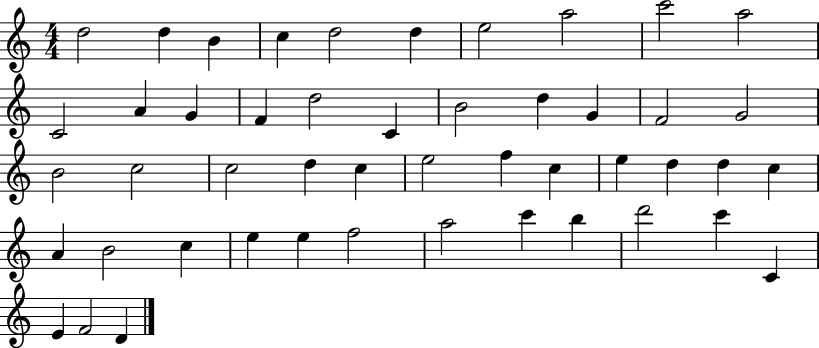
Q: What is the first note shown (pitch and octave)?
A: D5